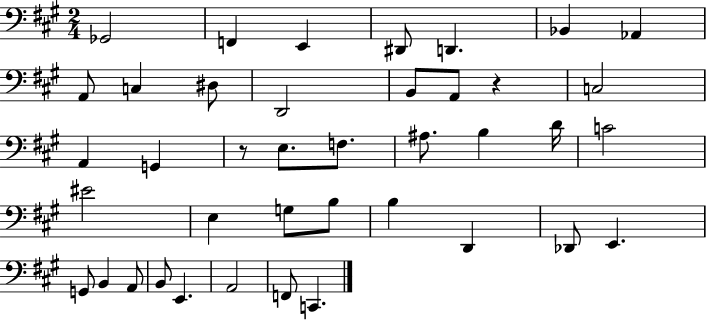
Gb2/h F2/q E2/q D#2/e D2/q. Bb2/q Ab2/q A2/e C3/q D#3/e D2/h B2/e A2/e R/q C3/h A2/q G2/q R/e E3/e. F3/e. A#3/e. B3/q D4/s C4/h E#4/h E3/q G3/e B3/e B3/q D2/q Db2/e E2/q. G2/e B2/q A2/e B2/e E2/q. A2/h F2/e C2/q.